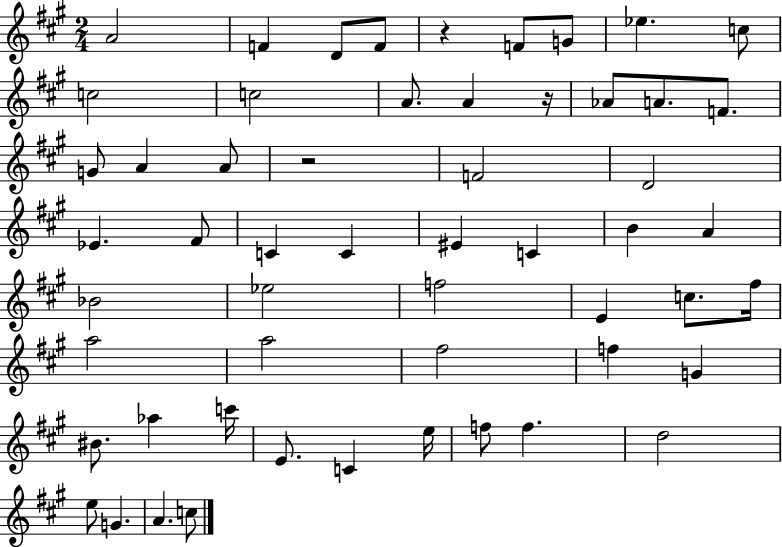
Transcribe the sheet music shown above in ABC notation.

X:1
T:
M:2/4
L:1/8
K:A
A4 | =F2 D =F | z2 =F =G | _e3 =c |
=c4 | =c4 | A3/2 A2 z/2 | _A =A3/2 =F3/2 |
=G A2 A | z4 | =F4 | D4 |
_E3 F | =C2 =C2 | ^E2 =C2 | B2 A2 |
_B4 | _e4 | =f4 | E2 =c3/2 f/2 |
a4 | a4 | f4 | =f2 =G2 |
^B3/2 _a2 =c'/2 | E3/2 =C2 e/2 | =f =f3 | d4 |
e =G3 | A3 =c |]